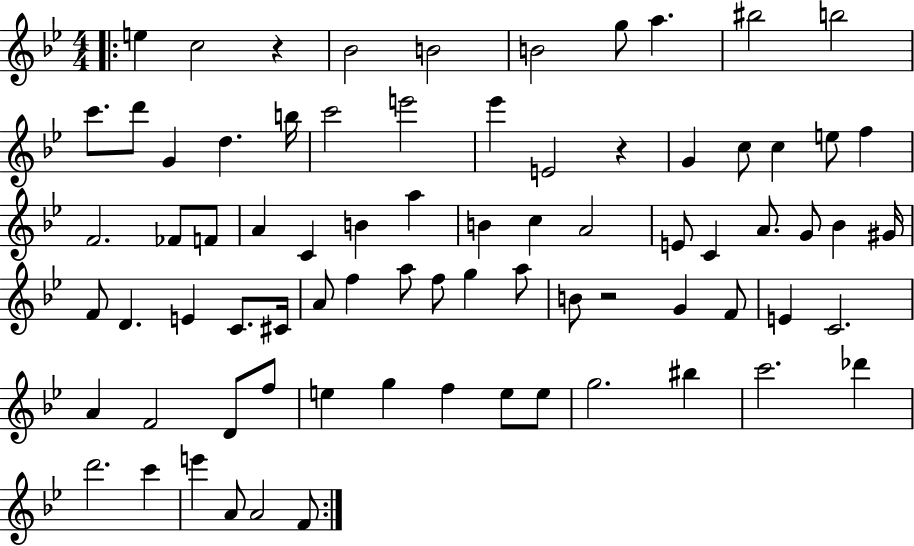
{
  \clef treble
  \numericTimeSignature
  \time 4/4
  \key bes \major
  \repeat volta 2 { \bar ".|:" e''4 c''2 r4 | bes'2 b'2 | b'2 g''8 a''4. | bis''2 b''2 | \break c'''8. d'''8 g'4 d''4. b''16 | c'''2 e'''2 | ees'''4 e'2 r4 | g'4 c''8 c''4 e''8 f''4 | \break f'2. fes'8 f'8 | a'4 c'4 b'4 a''4 | b'4 c''4 a'2 | e'8 c'4 a'8. g'8 bes'4 gis'16 | \break f'8 d'4. e'4 c'8. cis'16 | a'8 f''4 a''8 f''8 g''4 a''8 | b'8 r2 g'4 f'8 | e'4 c'2. | \break a'4 f'2 d'8 f''8 | e''4 g''4 f''4 e''8 e''8 | g''2. bis''4 | c'''2. des'''4 | \break d'''2. c'''4 | e'''4 a'8 a'2 f'8 | }
}